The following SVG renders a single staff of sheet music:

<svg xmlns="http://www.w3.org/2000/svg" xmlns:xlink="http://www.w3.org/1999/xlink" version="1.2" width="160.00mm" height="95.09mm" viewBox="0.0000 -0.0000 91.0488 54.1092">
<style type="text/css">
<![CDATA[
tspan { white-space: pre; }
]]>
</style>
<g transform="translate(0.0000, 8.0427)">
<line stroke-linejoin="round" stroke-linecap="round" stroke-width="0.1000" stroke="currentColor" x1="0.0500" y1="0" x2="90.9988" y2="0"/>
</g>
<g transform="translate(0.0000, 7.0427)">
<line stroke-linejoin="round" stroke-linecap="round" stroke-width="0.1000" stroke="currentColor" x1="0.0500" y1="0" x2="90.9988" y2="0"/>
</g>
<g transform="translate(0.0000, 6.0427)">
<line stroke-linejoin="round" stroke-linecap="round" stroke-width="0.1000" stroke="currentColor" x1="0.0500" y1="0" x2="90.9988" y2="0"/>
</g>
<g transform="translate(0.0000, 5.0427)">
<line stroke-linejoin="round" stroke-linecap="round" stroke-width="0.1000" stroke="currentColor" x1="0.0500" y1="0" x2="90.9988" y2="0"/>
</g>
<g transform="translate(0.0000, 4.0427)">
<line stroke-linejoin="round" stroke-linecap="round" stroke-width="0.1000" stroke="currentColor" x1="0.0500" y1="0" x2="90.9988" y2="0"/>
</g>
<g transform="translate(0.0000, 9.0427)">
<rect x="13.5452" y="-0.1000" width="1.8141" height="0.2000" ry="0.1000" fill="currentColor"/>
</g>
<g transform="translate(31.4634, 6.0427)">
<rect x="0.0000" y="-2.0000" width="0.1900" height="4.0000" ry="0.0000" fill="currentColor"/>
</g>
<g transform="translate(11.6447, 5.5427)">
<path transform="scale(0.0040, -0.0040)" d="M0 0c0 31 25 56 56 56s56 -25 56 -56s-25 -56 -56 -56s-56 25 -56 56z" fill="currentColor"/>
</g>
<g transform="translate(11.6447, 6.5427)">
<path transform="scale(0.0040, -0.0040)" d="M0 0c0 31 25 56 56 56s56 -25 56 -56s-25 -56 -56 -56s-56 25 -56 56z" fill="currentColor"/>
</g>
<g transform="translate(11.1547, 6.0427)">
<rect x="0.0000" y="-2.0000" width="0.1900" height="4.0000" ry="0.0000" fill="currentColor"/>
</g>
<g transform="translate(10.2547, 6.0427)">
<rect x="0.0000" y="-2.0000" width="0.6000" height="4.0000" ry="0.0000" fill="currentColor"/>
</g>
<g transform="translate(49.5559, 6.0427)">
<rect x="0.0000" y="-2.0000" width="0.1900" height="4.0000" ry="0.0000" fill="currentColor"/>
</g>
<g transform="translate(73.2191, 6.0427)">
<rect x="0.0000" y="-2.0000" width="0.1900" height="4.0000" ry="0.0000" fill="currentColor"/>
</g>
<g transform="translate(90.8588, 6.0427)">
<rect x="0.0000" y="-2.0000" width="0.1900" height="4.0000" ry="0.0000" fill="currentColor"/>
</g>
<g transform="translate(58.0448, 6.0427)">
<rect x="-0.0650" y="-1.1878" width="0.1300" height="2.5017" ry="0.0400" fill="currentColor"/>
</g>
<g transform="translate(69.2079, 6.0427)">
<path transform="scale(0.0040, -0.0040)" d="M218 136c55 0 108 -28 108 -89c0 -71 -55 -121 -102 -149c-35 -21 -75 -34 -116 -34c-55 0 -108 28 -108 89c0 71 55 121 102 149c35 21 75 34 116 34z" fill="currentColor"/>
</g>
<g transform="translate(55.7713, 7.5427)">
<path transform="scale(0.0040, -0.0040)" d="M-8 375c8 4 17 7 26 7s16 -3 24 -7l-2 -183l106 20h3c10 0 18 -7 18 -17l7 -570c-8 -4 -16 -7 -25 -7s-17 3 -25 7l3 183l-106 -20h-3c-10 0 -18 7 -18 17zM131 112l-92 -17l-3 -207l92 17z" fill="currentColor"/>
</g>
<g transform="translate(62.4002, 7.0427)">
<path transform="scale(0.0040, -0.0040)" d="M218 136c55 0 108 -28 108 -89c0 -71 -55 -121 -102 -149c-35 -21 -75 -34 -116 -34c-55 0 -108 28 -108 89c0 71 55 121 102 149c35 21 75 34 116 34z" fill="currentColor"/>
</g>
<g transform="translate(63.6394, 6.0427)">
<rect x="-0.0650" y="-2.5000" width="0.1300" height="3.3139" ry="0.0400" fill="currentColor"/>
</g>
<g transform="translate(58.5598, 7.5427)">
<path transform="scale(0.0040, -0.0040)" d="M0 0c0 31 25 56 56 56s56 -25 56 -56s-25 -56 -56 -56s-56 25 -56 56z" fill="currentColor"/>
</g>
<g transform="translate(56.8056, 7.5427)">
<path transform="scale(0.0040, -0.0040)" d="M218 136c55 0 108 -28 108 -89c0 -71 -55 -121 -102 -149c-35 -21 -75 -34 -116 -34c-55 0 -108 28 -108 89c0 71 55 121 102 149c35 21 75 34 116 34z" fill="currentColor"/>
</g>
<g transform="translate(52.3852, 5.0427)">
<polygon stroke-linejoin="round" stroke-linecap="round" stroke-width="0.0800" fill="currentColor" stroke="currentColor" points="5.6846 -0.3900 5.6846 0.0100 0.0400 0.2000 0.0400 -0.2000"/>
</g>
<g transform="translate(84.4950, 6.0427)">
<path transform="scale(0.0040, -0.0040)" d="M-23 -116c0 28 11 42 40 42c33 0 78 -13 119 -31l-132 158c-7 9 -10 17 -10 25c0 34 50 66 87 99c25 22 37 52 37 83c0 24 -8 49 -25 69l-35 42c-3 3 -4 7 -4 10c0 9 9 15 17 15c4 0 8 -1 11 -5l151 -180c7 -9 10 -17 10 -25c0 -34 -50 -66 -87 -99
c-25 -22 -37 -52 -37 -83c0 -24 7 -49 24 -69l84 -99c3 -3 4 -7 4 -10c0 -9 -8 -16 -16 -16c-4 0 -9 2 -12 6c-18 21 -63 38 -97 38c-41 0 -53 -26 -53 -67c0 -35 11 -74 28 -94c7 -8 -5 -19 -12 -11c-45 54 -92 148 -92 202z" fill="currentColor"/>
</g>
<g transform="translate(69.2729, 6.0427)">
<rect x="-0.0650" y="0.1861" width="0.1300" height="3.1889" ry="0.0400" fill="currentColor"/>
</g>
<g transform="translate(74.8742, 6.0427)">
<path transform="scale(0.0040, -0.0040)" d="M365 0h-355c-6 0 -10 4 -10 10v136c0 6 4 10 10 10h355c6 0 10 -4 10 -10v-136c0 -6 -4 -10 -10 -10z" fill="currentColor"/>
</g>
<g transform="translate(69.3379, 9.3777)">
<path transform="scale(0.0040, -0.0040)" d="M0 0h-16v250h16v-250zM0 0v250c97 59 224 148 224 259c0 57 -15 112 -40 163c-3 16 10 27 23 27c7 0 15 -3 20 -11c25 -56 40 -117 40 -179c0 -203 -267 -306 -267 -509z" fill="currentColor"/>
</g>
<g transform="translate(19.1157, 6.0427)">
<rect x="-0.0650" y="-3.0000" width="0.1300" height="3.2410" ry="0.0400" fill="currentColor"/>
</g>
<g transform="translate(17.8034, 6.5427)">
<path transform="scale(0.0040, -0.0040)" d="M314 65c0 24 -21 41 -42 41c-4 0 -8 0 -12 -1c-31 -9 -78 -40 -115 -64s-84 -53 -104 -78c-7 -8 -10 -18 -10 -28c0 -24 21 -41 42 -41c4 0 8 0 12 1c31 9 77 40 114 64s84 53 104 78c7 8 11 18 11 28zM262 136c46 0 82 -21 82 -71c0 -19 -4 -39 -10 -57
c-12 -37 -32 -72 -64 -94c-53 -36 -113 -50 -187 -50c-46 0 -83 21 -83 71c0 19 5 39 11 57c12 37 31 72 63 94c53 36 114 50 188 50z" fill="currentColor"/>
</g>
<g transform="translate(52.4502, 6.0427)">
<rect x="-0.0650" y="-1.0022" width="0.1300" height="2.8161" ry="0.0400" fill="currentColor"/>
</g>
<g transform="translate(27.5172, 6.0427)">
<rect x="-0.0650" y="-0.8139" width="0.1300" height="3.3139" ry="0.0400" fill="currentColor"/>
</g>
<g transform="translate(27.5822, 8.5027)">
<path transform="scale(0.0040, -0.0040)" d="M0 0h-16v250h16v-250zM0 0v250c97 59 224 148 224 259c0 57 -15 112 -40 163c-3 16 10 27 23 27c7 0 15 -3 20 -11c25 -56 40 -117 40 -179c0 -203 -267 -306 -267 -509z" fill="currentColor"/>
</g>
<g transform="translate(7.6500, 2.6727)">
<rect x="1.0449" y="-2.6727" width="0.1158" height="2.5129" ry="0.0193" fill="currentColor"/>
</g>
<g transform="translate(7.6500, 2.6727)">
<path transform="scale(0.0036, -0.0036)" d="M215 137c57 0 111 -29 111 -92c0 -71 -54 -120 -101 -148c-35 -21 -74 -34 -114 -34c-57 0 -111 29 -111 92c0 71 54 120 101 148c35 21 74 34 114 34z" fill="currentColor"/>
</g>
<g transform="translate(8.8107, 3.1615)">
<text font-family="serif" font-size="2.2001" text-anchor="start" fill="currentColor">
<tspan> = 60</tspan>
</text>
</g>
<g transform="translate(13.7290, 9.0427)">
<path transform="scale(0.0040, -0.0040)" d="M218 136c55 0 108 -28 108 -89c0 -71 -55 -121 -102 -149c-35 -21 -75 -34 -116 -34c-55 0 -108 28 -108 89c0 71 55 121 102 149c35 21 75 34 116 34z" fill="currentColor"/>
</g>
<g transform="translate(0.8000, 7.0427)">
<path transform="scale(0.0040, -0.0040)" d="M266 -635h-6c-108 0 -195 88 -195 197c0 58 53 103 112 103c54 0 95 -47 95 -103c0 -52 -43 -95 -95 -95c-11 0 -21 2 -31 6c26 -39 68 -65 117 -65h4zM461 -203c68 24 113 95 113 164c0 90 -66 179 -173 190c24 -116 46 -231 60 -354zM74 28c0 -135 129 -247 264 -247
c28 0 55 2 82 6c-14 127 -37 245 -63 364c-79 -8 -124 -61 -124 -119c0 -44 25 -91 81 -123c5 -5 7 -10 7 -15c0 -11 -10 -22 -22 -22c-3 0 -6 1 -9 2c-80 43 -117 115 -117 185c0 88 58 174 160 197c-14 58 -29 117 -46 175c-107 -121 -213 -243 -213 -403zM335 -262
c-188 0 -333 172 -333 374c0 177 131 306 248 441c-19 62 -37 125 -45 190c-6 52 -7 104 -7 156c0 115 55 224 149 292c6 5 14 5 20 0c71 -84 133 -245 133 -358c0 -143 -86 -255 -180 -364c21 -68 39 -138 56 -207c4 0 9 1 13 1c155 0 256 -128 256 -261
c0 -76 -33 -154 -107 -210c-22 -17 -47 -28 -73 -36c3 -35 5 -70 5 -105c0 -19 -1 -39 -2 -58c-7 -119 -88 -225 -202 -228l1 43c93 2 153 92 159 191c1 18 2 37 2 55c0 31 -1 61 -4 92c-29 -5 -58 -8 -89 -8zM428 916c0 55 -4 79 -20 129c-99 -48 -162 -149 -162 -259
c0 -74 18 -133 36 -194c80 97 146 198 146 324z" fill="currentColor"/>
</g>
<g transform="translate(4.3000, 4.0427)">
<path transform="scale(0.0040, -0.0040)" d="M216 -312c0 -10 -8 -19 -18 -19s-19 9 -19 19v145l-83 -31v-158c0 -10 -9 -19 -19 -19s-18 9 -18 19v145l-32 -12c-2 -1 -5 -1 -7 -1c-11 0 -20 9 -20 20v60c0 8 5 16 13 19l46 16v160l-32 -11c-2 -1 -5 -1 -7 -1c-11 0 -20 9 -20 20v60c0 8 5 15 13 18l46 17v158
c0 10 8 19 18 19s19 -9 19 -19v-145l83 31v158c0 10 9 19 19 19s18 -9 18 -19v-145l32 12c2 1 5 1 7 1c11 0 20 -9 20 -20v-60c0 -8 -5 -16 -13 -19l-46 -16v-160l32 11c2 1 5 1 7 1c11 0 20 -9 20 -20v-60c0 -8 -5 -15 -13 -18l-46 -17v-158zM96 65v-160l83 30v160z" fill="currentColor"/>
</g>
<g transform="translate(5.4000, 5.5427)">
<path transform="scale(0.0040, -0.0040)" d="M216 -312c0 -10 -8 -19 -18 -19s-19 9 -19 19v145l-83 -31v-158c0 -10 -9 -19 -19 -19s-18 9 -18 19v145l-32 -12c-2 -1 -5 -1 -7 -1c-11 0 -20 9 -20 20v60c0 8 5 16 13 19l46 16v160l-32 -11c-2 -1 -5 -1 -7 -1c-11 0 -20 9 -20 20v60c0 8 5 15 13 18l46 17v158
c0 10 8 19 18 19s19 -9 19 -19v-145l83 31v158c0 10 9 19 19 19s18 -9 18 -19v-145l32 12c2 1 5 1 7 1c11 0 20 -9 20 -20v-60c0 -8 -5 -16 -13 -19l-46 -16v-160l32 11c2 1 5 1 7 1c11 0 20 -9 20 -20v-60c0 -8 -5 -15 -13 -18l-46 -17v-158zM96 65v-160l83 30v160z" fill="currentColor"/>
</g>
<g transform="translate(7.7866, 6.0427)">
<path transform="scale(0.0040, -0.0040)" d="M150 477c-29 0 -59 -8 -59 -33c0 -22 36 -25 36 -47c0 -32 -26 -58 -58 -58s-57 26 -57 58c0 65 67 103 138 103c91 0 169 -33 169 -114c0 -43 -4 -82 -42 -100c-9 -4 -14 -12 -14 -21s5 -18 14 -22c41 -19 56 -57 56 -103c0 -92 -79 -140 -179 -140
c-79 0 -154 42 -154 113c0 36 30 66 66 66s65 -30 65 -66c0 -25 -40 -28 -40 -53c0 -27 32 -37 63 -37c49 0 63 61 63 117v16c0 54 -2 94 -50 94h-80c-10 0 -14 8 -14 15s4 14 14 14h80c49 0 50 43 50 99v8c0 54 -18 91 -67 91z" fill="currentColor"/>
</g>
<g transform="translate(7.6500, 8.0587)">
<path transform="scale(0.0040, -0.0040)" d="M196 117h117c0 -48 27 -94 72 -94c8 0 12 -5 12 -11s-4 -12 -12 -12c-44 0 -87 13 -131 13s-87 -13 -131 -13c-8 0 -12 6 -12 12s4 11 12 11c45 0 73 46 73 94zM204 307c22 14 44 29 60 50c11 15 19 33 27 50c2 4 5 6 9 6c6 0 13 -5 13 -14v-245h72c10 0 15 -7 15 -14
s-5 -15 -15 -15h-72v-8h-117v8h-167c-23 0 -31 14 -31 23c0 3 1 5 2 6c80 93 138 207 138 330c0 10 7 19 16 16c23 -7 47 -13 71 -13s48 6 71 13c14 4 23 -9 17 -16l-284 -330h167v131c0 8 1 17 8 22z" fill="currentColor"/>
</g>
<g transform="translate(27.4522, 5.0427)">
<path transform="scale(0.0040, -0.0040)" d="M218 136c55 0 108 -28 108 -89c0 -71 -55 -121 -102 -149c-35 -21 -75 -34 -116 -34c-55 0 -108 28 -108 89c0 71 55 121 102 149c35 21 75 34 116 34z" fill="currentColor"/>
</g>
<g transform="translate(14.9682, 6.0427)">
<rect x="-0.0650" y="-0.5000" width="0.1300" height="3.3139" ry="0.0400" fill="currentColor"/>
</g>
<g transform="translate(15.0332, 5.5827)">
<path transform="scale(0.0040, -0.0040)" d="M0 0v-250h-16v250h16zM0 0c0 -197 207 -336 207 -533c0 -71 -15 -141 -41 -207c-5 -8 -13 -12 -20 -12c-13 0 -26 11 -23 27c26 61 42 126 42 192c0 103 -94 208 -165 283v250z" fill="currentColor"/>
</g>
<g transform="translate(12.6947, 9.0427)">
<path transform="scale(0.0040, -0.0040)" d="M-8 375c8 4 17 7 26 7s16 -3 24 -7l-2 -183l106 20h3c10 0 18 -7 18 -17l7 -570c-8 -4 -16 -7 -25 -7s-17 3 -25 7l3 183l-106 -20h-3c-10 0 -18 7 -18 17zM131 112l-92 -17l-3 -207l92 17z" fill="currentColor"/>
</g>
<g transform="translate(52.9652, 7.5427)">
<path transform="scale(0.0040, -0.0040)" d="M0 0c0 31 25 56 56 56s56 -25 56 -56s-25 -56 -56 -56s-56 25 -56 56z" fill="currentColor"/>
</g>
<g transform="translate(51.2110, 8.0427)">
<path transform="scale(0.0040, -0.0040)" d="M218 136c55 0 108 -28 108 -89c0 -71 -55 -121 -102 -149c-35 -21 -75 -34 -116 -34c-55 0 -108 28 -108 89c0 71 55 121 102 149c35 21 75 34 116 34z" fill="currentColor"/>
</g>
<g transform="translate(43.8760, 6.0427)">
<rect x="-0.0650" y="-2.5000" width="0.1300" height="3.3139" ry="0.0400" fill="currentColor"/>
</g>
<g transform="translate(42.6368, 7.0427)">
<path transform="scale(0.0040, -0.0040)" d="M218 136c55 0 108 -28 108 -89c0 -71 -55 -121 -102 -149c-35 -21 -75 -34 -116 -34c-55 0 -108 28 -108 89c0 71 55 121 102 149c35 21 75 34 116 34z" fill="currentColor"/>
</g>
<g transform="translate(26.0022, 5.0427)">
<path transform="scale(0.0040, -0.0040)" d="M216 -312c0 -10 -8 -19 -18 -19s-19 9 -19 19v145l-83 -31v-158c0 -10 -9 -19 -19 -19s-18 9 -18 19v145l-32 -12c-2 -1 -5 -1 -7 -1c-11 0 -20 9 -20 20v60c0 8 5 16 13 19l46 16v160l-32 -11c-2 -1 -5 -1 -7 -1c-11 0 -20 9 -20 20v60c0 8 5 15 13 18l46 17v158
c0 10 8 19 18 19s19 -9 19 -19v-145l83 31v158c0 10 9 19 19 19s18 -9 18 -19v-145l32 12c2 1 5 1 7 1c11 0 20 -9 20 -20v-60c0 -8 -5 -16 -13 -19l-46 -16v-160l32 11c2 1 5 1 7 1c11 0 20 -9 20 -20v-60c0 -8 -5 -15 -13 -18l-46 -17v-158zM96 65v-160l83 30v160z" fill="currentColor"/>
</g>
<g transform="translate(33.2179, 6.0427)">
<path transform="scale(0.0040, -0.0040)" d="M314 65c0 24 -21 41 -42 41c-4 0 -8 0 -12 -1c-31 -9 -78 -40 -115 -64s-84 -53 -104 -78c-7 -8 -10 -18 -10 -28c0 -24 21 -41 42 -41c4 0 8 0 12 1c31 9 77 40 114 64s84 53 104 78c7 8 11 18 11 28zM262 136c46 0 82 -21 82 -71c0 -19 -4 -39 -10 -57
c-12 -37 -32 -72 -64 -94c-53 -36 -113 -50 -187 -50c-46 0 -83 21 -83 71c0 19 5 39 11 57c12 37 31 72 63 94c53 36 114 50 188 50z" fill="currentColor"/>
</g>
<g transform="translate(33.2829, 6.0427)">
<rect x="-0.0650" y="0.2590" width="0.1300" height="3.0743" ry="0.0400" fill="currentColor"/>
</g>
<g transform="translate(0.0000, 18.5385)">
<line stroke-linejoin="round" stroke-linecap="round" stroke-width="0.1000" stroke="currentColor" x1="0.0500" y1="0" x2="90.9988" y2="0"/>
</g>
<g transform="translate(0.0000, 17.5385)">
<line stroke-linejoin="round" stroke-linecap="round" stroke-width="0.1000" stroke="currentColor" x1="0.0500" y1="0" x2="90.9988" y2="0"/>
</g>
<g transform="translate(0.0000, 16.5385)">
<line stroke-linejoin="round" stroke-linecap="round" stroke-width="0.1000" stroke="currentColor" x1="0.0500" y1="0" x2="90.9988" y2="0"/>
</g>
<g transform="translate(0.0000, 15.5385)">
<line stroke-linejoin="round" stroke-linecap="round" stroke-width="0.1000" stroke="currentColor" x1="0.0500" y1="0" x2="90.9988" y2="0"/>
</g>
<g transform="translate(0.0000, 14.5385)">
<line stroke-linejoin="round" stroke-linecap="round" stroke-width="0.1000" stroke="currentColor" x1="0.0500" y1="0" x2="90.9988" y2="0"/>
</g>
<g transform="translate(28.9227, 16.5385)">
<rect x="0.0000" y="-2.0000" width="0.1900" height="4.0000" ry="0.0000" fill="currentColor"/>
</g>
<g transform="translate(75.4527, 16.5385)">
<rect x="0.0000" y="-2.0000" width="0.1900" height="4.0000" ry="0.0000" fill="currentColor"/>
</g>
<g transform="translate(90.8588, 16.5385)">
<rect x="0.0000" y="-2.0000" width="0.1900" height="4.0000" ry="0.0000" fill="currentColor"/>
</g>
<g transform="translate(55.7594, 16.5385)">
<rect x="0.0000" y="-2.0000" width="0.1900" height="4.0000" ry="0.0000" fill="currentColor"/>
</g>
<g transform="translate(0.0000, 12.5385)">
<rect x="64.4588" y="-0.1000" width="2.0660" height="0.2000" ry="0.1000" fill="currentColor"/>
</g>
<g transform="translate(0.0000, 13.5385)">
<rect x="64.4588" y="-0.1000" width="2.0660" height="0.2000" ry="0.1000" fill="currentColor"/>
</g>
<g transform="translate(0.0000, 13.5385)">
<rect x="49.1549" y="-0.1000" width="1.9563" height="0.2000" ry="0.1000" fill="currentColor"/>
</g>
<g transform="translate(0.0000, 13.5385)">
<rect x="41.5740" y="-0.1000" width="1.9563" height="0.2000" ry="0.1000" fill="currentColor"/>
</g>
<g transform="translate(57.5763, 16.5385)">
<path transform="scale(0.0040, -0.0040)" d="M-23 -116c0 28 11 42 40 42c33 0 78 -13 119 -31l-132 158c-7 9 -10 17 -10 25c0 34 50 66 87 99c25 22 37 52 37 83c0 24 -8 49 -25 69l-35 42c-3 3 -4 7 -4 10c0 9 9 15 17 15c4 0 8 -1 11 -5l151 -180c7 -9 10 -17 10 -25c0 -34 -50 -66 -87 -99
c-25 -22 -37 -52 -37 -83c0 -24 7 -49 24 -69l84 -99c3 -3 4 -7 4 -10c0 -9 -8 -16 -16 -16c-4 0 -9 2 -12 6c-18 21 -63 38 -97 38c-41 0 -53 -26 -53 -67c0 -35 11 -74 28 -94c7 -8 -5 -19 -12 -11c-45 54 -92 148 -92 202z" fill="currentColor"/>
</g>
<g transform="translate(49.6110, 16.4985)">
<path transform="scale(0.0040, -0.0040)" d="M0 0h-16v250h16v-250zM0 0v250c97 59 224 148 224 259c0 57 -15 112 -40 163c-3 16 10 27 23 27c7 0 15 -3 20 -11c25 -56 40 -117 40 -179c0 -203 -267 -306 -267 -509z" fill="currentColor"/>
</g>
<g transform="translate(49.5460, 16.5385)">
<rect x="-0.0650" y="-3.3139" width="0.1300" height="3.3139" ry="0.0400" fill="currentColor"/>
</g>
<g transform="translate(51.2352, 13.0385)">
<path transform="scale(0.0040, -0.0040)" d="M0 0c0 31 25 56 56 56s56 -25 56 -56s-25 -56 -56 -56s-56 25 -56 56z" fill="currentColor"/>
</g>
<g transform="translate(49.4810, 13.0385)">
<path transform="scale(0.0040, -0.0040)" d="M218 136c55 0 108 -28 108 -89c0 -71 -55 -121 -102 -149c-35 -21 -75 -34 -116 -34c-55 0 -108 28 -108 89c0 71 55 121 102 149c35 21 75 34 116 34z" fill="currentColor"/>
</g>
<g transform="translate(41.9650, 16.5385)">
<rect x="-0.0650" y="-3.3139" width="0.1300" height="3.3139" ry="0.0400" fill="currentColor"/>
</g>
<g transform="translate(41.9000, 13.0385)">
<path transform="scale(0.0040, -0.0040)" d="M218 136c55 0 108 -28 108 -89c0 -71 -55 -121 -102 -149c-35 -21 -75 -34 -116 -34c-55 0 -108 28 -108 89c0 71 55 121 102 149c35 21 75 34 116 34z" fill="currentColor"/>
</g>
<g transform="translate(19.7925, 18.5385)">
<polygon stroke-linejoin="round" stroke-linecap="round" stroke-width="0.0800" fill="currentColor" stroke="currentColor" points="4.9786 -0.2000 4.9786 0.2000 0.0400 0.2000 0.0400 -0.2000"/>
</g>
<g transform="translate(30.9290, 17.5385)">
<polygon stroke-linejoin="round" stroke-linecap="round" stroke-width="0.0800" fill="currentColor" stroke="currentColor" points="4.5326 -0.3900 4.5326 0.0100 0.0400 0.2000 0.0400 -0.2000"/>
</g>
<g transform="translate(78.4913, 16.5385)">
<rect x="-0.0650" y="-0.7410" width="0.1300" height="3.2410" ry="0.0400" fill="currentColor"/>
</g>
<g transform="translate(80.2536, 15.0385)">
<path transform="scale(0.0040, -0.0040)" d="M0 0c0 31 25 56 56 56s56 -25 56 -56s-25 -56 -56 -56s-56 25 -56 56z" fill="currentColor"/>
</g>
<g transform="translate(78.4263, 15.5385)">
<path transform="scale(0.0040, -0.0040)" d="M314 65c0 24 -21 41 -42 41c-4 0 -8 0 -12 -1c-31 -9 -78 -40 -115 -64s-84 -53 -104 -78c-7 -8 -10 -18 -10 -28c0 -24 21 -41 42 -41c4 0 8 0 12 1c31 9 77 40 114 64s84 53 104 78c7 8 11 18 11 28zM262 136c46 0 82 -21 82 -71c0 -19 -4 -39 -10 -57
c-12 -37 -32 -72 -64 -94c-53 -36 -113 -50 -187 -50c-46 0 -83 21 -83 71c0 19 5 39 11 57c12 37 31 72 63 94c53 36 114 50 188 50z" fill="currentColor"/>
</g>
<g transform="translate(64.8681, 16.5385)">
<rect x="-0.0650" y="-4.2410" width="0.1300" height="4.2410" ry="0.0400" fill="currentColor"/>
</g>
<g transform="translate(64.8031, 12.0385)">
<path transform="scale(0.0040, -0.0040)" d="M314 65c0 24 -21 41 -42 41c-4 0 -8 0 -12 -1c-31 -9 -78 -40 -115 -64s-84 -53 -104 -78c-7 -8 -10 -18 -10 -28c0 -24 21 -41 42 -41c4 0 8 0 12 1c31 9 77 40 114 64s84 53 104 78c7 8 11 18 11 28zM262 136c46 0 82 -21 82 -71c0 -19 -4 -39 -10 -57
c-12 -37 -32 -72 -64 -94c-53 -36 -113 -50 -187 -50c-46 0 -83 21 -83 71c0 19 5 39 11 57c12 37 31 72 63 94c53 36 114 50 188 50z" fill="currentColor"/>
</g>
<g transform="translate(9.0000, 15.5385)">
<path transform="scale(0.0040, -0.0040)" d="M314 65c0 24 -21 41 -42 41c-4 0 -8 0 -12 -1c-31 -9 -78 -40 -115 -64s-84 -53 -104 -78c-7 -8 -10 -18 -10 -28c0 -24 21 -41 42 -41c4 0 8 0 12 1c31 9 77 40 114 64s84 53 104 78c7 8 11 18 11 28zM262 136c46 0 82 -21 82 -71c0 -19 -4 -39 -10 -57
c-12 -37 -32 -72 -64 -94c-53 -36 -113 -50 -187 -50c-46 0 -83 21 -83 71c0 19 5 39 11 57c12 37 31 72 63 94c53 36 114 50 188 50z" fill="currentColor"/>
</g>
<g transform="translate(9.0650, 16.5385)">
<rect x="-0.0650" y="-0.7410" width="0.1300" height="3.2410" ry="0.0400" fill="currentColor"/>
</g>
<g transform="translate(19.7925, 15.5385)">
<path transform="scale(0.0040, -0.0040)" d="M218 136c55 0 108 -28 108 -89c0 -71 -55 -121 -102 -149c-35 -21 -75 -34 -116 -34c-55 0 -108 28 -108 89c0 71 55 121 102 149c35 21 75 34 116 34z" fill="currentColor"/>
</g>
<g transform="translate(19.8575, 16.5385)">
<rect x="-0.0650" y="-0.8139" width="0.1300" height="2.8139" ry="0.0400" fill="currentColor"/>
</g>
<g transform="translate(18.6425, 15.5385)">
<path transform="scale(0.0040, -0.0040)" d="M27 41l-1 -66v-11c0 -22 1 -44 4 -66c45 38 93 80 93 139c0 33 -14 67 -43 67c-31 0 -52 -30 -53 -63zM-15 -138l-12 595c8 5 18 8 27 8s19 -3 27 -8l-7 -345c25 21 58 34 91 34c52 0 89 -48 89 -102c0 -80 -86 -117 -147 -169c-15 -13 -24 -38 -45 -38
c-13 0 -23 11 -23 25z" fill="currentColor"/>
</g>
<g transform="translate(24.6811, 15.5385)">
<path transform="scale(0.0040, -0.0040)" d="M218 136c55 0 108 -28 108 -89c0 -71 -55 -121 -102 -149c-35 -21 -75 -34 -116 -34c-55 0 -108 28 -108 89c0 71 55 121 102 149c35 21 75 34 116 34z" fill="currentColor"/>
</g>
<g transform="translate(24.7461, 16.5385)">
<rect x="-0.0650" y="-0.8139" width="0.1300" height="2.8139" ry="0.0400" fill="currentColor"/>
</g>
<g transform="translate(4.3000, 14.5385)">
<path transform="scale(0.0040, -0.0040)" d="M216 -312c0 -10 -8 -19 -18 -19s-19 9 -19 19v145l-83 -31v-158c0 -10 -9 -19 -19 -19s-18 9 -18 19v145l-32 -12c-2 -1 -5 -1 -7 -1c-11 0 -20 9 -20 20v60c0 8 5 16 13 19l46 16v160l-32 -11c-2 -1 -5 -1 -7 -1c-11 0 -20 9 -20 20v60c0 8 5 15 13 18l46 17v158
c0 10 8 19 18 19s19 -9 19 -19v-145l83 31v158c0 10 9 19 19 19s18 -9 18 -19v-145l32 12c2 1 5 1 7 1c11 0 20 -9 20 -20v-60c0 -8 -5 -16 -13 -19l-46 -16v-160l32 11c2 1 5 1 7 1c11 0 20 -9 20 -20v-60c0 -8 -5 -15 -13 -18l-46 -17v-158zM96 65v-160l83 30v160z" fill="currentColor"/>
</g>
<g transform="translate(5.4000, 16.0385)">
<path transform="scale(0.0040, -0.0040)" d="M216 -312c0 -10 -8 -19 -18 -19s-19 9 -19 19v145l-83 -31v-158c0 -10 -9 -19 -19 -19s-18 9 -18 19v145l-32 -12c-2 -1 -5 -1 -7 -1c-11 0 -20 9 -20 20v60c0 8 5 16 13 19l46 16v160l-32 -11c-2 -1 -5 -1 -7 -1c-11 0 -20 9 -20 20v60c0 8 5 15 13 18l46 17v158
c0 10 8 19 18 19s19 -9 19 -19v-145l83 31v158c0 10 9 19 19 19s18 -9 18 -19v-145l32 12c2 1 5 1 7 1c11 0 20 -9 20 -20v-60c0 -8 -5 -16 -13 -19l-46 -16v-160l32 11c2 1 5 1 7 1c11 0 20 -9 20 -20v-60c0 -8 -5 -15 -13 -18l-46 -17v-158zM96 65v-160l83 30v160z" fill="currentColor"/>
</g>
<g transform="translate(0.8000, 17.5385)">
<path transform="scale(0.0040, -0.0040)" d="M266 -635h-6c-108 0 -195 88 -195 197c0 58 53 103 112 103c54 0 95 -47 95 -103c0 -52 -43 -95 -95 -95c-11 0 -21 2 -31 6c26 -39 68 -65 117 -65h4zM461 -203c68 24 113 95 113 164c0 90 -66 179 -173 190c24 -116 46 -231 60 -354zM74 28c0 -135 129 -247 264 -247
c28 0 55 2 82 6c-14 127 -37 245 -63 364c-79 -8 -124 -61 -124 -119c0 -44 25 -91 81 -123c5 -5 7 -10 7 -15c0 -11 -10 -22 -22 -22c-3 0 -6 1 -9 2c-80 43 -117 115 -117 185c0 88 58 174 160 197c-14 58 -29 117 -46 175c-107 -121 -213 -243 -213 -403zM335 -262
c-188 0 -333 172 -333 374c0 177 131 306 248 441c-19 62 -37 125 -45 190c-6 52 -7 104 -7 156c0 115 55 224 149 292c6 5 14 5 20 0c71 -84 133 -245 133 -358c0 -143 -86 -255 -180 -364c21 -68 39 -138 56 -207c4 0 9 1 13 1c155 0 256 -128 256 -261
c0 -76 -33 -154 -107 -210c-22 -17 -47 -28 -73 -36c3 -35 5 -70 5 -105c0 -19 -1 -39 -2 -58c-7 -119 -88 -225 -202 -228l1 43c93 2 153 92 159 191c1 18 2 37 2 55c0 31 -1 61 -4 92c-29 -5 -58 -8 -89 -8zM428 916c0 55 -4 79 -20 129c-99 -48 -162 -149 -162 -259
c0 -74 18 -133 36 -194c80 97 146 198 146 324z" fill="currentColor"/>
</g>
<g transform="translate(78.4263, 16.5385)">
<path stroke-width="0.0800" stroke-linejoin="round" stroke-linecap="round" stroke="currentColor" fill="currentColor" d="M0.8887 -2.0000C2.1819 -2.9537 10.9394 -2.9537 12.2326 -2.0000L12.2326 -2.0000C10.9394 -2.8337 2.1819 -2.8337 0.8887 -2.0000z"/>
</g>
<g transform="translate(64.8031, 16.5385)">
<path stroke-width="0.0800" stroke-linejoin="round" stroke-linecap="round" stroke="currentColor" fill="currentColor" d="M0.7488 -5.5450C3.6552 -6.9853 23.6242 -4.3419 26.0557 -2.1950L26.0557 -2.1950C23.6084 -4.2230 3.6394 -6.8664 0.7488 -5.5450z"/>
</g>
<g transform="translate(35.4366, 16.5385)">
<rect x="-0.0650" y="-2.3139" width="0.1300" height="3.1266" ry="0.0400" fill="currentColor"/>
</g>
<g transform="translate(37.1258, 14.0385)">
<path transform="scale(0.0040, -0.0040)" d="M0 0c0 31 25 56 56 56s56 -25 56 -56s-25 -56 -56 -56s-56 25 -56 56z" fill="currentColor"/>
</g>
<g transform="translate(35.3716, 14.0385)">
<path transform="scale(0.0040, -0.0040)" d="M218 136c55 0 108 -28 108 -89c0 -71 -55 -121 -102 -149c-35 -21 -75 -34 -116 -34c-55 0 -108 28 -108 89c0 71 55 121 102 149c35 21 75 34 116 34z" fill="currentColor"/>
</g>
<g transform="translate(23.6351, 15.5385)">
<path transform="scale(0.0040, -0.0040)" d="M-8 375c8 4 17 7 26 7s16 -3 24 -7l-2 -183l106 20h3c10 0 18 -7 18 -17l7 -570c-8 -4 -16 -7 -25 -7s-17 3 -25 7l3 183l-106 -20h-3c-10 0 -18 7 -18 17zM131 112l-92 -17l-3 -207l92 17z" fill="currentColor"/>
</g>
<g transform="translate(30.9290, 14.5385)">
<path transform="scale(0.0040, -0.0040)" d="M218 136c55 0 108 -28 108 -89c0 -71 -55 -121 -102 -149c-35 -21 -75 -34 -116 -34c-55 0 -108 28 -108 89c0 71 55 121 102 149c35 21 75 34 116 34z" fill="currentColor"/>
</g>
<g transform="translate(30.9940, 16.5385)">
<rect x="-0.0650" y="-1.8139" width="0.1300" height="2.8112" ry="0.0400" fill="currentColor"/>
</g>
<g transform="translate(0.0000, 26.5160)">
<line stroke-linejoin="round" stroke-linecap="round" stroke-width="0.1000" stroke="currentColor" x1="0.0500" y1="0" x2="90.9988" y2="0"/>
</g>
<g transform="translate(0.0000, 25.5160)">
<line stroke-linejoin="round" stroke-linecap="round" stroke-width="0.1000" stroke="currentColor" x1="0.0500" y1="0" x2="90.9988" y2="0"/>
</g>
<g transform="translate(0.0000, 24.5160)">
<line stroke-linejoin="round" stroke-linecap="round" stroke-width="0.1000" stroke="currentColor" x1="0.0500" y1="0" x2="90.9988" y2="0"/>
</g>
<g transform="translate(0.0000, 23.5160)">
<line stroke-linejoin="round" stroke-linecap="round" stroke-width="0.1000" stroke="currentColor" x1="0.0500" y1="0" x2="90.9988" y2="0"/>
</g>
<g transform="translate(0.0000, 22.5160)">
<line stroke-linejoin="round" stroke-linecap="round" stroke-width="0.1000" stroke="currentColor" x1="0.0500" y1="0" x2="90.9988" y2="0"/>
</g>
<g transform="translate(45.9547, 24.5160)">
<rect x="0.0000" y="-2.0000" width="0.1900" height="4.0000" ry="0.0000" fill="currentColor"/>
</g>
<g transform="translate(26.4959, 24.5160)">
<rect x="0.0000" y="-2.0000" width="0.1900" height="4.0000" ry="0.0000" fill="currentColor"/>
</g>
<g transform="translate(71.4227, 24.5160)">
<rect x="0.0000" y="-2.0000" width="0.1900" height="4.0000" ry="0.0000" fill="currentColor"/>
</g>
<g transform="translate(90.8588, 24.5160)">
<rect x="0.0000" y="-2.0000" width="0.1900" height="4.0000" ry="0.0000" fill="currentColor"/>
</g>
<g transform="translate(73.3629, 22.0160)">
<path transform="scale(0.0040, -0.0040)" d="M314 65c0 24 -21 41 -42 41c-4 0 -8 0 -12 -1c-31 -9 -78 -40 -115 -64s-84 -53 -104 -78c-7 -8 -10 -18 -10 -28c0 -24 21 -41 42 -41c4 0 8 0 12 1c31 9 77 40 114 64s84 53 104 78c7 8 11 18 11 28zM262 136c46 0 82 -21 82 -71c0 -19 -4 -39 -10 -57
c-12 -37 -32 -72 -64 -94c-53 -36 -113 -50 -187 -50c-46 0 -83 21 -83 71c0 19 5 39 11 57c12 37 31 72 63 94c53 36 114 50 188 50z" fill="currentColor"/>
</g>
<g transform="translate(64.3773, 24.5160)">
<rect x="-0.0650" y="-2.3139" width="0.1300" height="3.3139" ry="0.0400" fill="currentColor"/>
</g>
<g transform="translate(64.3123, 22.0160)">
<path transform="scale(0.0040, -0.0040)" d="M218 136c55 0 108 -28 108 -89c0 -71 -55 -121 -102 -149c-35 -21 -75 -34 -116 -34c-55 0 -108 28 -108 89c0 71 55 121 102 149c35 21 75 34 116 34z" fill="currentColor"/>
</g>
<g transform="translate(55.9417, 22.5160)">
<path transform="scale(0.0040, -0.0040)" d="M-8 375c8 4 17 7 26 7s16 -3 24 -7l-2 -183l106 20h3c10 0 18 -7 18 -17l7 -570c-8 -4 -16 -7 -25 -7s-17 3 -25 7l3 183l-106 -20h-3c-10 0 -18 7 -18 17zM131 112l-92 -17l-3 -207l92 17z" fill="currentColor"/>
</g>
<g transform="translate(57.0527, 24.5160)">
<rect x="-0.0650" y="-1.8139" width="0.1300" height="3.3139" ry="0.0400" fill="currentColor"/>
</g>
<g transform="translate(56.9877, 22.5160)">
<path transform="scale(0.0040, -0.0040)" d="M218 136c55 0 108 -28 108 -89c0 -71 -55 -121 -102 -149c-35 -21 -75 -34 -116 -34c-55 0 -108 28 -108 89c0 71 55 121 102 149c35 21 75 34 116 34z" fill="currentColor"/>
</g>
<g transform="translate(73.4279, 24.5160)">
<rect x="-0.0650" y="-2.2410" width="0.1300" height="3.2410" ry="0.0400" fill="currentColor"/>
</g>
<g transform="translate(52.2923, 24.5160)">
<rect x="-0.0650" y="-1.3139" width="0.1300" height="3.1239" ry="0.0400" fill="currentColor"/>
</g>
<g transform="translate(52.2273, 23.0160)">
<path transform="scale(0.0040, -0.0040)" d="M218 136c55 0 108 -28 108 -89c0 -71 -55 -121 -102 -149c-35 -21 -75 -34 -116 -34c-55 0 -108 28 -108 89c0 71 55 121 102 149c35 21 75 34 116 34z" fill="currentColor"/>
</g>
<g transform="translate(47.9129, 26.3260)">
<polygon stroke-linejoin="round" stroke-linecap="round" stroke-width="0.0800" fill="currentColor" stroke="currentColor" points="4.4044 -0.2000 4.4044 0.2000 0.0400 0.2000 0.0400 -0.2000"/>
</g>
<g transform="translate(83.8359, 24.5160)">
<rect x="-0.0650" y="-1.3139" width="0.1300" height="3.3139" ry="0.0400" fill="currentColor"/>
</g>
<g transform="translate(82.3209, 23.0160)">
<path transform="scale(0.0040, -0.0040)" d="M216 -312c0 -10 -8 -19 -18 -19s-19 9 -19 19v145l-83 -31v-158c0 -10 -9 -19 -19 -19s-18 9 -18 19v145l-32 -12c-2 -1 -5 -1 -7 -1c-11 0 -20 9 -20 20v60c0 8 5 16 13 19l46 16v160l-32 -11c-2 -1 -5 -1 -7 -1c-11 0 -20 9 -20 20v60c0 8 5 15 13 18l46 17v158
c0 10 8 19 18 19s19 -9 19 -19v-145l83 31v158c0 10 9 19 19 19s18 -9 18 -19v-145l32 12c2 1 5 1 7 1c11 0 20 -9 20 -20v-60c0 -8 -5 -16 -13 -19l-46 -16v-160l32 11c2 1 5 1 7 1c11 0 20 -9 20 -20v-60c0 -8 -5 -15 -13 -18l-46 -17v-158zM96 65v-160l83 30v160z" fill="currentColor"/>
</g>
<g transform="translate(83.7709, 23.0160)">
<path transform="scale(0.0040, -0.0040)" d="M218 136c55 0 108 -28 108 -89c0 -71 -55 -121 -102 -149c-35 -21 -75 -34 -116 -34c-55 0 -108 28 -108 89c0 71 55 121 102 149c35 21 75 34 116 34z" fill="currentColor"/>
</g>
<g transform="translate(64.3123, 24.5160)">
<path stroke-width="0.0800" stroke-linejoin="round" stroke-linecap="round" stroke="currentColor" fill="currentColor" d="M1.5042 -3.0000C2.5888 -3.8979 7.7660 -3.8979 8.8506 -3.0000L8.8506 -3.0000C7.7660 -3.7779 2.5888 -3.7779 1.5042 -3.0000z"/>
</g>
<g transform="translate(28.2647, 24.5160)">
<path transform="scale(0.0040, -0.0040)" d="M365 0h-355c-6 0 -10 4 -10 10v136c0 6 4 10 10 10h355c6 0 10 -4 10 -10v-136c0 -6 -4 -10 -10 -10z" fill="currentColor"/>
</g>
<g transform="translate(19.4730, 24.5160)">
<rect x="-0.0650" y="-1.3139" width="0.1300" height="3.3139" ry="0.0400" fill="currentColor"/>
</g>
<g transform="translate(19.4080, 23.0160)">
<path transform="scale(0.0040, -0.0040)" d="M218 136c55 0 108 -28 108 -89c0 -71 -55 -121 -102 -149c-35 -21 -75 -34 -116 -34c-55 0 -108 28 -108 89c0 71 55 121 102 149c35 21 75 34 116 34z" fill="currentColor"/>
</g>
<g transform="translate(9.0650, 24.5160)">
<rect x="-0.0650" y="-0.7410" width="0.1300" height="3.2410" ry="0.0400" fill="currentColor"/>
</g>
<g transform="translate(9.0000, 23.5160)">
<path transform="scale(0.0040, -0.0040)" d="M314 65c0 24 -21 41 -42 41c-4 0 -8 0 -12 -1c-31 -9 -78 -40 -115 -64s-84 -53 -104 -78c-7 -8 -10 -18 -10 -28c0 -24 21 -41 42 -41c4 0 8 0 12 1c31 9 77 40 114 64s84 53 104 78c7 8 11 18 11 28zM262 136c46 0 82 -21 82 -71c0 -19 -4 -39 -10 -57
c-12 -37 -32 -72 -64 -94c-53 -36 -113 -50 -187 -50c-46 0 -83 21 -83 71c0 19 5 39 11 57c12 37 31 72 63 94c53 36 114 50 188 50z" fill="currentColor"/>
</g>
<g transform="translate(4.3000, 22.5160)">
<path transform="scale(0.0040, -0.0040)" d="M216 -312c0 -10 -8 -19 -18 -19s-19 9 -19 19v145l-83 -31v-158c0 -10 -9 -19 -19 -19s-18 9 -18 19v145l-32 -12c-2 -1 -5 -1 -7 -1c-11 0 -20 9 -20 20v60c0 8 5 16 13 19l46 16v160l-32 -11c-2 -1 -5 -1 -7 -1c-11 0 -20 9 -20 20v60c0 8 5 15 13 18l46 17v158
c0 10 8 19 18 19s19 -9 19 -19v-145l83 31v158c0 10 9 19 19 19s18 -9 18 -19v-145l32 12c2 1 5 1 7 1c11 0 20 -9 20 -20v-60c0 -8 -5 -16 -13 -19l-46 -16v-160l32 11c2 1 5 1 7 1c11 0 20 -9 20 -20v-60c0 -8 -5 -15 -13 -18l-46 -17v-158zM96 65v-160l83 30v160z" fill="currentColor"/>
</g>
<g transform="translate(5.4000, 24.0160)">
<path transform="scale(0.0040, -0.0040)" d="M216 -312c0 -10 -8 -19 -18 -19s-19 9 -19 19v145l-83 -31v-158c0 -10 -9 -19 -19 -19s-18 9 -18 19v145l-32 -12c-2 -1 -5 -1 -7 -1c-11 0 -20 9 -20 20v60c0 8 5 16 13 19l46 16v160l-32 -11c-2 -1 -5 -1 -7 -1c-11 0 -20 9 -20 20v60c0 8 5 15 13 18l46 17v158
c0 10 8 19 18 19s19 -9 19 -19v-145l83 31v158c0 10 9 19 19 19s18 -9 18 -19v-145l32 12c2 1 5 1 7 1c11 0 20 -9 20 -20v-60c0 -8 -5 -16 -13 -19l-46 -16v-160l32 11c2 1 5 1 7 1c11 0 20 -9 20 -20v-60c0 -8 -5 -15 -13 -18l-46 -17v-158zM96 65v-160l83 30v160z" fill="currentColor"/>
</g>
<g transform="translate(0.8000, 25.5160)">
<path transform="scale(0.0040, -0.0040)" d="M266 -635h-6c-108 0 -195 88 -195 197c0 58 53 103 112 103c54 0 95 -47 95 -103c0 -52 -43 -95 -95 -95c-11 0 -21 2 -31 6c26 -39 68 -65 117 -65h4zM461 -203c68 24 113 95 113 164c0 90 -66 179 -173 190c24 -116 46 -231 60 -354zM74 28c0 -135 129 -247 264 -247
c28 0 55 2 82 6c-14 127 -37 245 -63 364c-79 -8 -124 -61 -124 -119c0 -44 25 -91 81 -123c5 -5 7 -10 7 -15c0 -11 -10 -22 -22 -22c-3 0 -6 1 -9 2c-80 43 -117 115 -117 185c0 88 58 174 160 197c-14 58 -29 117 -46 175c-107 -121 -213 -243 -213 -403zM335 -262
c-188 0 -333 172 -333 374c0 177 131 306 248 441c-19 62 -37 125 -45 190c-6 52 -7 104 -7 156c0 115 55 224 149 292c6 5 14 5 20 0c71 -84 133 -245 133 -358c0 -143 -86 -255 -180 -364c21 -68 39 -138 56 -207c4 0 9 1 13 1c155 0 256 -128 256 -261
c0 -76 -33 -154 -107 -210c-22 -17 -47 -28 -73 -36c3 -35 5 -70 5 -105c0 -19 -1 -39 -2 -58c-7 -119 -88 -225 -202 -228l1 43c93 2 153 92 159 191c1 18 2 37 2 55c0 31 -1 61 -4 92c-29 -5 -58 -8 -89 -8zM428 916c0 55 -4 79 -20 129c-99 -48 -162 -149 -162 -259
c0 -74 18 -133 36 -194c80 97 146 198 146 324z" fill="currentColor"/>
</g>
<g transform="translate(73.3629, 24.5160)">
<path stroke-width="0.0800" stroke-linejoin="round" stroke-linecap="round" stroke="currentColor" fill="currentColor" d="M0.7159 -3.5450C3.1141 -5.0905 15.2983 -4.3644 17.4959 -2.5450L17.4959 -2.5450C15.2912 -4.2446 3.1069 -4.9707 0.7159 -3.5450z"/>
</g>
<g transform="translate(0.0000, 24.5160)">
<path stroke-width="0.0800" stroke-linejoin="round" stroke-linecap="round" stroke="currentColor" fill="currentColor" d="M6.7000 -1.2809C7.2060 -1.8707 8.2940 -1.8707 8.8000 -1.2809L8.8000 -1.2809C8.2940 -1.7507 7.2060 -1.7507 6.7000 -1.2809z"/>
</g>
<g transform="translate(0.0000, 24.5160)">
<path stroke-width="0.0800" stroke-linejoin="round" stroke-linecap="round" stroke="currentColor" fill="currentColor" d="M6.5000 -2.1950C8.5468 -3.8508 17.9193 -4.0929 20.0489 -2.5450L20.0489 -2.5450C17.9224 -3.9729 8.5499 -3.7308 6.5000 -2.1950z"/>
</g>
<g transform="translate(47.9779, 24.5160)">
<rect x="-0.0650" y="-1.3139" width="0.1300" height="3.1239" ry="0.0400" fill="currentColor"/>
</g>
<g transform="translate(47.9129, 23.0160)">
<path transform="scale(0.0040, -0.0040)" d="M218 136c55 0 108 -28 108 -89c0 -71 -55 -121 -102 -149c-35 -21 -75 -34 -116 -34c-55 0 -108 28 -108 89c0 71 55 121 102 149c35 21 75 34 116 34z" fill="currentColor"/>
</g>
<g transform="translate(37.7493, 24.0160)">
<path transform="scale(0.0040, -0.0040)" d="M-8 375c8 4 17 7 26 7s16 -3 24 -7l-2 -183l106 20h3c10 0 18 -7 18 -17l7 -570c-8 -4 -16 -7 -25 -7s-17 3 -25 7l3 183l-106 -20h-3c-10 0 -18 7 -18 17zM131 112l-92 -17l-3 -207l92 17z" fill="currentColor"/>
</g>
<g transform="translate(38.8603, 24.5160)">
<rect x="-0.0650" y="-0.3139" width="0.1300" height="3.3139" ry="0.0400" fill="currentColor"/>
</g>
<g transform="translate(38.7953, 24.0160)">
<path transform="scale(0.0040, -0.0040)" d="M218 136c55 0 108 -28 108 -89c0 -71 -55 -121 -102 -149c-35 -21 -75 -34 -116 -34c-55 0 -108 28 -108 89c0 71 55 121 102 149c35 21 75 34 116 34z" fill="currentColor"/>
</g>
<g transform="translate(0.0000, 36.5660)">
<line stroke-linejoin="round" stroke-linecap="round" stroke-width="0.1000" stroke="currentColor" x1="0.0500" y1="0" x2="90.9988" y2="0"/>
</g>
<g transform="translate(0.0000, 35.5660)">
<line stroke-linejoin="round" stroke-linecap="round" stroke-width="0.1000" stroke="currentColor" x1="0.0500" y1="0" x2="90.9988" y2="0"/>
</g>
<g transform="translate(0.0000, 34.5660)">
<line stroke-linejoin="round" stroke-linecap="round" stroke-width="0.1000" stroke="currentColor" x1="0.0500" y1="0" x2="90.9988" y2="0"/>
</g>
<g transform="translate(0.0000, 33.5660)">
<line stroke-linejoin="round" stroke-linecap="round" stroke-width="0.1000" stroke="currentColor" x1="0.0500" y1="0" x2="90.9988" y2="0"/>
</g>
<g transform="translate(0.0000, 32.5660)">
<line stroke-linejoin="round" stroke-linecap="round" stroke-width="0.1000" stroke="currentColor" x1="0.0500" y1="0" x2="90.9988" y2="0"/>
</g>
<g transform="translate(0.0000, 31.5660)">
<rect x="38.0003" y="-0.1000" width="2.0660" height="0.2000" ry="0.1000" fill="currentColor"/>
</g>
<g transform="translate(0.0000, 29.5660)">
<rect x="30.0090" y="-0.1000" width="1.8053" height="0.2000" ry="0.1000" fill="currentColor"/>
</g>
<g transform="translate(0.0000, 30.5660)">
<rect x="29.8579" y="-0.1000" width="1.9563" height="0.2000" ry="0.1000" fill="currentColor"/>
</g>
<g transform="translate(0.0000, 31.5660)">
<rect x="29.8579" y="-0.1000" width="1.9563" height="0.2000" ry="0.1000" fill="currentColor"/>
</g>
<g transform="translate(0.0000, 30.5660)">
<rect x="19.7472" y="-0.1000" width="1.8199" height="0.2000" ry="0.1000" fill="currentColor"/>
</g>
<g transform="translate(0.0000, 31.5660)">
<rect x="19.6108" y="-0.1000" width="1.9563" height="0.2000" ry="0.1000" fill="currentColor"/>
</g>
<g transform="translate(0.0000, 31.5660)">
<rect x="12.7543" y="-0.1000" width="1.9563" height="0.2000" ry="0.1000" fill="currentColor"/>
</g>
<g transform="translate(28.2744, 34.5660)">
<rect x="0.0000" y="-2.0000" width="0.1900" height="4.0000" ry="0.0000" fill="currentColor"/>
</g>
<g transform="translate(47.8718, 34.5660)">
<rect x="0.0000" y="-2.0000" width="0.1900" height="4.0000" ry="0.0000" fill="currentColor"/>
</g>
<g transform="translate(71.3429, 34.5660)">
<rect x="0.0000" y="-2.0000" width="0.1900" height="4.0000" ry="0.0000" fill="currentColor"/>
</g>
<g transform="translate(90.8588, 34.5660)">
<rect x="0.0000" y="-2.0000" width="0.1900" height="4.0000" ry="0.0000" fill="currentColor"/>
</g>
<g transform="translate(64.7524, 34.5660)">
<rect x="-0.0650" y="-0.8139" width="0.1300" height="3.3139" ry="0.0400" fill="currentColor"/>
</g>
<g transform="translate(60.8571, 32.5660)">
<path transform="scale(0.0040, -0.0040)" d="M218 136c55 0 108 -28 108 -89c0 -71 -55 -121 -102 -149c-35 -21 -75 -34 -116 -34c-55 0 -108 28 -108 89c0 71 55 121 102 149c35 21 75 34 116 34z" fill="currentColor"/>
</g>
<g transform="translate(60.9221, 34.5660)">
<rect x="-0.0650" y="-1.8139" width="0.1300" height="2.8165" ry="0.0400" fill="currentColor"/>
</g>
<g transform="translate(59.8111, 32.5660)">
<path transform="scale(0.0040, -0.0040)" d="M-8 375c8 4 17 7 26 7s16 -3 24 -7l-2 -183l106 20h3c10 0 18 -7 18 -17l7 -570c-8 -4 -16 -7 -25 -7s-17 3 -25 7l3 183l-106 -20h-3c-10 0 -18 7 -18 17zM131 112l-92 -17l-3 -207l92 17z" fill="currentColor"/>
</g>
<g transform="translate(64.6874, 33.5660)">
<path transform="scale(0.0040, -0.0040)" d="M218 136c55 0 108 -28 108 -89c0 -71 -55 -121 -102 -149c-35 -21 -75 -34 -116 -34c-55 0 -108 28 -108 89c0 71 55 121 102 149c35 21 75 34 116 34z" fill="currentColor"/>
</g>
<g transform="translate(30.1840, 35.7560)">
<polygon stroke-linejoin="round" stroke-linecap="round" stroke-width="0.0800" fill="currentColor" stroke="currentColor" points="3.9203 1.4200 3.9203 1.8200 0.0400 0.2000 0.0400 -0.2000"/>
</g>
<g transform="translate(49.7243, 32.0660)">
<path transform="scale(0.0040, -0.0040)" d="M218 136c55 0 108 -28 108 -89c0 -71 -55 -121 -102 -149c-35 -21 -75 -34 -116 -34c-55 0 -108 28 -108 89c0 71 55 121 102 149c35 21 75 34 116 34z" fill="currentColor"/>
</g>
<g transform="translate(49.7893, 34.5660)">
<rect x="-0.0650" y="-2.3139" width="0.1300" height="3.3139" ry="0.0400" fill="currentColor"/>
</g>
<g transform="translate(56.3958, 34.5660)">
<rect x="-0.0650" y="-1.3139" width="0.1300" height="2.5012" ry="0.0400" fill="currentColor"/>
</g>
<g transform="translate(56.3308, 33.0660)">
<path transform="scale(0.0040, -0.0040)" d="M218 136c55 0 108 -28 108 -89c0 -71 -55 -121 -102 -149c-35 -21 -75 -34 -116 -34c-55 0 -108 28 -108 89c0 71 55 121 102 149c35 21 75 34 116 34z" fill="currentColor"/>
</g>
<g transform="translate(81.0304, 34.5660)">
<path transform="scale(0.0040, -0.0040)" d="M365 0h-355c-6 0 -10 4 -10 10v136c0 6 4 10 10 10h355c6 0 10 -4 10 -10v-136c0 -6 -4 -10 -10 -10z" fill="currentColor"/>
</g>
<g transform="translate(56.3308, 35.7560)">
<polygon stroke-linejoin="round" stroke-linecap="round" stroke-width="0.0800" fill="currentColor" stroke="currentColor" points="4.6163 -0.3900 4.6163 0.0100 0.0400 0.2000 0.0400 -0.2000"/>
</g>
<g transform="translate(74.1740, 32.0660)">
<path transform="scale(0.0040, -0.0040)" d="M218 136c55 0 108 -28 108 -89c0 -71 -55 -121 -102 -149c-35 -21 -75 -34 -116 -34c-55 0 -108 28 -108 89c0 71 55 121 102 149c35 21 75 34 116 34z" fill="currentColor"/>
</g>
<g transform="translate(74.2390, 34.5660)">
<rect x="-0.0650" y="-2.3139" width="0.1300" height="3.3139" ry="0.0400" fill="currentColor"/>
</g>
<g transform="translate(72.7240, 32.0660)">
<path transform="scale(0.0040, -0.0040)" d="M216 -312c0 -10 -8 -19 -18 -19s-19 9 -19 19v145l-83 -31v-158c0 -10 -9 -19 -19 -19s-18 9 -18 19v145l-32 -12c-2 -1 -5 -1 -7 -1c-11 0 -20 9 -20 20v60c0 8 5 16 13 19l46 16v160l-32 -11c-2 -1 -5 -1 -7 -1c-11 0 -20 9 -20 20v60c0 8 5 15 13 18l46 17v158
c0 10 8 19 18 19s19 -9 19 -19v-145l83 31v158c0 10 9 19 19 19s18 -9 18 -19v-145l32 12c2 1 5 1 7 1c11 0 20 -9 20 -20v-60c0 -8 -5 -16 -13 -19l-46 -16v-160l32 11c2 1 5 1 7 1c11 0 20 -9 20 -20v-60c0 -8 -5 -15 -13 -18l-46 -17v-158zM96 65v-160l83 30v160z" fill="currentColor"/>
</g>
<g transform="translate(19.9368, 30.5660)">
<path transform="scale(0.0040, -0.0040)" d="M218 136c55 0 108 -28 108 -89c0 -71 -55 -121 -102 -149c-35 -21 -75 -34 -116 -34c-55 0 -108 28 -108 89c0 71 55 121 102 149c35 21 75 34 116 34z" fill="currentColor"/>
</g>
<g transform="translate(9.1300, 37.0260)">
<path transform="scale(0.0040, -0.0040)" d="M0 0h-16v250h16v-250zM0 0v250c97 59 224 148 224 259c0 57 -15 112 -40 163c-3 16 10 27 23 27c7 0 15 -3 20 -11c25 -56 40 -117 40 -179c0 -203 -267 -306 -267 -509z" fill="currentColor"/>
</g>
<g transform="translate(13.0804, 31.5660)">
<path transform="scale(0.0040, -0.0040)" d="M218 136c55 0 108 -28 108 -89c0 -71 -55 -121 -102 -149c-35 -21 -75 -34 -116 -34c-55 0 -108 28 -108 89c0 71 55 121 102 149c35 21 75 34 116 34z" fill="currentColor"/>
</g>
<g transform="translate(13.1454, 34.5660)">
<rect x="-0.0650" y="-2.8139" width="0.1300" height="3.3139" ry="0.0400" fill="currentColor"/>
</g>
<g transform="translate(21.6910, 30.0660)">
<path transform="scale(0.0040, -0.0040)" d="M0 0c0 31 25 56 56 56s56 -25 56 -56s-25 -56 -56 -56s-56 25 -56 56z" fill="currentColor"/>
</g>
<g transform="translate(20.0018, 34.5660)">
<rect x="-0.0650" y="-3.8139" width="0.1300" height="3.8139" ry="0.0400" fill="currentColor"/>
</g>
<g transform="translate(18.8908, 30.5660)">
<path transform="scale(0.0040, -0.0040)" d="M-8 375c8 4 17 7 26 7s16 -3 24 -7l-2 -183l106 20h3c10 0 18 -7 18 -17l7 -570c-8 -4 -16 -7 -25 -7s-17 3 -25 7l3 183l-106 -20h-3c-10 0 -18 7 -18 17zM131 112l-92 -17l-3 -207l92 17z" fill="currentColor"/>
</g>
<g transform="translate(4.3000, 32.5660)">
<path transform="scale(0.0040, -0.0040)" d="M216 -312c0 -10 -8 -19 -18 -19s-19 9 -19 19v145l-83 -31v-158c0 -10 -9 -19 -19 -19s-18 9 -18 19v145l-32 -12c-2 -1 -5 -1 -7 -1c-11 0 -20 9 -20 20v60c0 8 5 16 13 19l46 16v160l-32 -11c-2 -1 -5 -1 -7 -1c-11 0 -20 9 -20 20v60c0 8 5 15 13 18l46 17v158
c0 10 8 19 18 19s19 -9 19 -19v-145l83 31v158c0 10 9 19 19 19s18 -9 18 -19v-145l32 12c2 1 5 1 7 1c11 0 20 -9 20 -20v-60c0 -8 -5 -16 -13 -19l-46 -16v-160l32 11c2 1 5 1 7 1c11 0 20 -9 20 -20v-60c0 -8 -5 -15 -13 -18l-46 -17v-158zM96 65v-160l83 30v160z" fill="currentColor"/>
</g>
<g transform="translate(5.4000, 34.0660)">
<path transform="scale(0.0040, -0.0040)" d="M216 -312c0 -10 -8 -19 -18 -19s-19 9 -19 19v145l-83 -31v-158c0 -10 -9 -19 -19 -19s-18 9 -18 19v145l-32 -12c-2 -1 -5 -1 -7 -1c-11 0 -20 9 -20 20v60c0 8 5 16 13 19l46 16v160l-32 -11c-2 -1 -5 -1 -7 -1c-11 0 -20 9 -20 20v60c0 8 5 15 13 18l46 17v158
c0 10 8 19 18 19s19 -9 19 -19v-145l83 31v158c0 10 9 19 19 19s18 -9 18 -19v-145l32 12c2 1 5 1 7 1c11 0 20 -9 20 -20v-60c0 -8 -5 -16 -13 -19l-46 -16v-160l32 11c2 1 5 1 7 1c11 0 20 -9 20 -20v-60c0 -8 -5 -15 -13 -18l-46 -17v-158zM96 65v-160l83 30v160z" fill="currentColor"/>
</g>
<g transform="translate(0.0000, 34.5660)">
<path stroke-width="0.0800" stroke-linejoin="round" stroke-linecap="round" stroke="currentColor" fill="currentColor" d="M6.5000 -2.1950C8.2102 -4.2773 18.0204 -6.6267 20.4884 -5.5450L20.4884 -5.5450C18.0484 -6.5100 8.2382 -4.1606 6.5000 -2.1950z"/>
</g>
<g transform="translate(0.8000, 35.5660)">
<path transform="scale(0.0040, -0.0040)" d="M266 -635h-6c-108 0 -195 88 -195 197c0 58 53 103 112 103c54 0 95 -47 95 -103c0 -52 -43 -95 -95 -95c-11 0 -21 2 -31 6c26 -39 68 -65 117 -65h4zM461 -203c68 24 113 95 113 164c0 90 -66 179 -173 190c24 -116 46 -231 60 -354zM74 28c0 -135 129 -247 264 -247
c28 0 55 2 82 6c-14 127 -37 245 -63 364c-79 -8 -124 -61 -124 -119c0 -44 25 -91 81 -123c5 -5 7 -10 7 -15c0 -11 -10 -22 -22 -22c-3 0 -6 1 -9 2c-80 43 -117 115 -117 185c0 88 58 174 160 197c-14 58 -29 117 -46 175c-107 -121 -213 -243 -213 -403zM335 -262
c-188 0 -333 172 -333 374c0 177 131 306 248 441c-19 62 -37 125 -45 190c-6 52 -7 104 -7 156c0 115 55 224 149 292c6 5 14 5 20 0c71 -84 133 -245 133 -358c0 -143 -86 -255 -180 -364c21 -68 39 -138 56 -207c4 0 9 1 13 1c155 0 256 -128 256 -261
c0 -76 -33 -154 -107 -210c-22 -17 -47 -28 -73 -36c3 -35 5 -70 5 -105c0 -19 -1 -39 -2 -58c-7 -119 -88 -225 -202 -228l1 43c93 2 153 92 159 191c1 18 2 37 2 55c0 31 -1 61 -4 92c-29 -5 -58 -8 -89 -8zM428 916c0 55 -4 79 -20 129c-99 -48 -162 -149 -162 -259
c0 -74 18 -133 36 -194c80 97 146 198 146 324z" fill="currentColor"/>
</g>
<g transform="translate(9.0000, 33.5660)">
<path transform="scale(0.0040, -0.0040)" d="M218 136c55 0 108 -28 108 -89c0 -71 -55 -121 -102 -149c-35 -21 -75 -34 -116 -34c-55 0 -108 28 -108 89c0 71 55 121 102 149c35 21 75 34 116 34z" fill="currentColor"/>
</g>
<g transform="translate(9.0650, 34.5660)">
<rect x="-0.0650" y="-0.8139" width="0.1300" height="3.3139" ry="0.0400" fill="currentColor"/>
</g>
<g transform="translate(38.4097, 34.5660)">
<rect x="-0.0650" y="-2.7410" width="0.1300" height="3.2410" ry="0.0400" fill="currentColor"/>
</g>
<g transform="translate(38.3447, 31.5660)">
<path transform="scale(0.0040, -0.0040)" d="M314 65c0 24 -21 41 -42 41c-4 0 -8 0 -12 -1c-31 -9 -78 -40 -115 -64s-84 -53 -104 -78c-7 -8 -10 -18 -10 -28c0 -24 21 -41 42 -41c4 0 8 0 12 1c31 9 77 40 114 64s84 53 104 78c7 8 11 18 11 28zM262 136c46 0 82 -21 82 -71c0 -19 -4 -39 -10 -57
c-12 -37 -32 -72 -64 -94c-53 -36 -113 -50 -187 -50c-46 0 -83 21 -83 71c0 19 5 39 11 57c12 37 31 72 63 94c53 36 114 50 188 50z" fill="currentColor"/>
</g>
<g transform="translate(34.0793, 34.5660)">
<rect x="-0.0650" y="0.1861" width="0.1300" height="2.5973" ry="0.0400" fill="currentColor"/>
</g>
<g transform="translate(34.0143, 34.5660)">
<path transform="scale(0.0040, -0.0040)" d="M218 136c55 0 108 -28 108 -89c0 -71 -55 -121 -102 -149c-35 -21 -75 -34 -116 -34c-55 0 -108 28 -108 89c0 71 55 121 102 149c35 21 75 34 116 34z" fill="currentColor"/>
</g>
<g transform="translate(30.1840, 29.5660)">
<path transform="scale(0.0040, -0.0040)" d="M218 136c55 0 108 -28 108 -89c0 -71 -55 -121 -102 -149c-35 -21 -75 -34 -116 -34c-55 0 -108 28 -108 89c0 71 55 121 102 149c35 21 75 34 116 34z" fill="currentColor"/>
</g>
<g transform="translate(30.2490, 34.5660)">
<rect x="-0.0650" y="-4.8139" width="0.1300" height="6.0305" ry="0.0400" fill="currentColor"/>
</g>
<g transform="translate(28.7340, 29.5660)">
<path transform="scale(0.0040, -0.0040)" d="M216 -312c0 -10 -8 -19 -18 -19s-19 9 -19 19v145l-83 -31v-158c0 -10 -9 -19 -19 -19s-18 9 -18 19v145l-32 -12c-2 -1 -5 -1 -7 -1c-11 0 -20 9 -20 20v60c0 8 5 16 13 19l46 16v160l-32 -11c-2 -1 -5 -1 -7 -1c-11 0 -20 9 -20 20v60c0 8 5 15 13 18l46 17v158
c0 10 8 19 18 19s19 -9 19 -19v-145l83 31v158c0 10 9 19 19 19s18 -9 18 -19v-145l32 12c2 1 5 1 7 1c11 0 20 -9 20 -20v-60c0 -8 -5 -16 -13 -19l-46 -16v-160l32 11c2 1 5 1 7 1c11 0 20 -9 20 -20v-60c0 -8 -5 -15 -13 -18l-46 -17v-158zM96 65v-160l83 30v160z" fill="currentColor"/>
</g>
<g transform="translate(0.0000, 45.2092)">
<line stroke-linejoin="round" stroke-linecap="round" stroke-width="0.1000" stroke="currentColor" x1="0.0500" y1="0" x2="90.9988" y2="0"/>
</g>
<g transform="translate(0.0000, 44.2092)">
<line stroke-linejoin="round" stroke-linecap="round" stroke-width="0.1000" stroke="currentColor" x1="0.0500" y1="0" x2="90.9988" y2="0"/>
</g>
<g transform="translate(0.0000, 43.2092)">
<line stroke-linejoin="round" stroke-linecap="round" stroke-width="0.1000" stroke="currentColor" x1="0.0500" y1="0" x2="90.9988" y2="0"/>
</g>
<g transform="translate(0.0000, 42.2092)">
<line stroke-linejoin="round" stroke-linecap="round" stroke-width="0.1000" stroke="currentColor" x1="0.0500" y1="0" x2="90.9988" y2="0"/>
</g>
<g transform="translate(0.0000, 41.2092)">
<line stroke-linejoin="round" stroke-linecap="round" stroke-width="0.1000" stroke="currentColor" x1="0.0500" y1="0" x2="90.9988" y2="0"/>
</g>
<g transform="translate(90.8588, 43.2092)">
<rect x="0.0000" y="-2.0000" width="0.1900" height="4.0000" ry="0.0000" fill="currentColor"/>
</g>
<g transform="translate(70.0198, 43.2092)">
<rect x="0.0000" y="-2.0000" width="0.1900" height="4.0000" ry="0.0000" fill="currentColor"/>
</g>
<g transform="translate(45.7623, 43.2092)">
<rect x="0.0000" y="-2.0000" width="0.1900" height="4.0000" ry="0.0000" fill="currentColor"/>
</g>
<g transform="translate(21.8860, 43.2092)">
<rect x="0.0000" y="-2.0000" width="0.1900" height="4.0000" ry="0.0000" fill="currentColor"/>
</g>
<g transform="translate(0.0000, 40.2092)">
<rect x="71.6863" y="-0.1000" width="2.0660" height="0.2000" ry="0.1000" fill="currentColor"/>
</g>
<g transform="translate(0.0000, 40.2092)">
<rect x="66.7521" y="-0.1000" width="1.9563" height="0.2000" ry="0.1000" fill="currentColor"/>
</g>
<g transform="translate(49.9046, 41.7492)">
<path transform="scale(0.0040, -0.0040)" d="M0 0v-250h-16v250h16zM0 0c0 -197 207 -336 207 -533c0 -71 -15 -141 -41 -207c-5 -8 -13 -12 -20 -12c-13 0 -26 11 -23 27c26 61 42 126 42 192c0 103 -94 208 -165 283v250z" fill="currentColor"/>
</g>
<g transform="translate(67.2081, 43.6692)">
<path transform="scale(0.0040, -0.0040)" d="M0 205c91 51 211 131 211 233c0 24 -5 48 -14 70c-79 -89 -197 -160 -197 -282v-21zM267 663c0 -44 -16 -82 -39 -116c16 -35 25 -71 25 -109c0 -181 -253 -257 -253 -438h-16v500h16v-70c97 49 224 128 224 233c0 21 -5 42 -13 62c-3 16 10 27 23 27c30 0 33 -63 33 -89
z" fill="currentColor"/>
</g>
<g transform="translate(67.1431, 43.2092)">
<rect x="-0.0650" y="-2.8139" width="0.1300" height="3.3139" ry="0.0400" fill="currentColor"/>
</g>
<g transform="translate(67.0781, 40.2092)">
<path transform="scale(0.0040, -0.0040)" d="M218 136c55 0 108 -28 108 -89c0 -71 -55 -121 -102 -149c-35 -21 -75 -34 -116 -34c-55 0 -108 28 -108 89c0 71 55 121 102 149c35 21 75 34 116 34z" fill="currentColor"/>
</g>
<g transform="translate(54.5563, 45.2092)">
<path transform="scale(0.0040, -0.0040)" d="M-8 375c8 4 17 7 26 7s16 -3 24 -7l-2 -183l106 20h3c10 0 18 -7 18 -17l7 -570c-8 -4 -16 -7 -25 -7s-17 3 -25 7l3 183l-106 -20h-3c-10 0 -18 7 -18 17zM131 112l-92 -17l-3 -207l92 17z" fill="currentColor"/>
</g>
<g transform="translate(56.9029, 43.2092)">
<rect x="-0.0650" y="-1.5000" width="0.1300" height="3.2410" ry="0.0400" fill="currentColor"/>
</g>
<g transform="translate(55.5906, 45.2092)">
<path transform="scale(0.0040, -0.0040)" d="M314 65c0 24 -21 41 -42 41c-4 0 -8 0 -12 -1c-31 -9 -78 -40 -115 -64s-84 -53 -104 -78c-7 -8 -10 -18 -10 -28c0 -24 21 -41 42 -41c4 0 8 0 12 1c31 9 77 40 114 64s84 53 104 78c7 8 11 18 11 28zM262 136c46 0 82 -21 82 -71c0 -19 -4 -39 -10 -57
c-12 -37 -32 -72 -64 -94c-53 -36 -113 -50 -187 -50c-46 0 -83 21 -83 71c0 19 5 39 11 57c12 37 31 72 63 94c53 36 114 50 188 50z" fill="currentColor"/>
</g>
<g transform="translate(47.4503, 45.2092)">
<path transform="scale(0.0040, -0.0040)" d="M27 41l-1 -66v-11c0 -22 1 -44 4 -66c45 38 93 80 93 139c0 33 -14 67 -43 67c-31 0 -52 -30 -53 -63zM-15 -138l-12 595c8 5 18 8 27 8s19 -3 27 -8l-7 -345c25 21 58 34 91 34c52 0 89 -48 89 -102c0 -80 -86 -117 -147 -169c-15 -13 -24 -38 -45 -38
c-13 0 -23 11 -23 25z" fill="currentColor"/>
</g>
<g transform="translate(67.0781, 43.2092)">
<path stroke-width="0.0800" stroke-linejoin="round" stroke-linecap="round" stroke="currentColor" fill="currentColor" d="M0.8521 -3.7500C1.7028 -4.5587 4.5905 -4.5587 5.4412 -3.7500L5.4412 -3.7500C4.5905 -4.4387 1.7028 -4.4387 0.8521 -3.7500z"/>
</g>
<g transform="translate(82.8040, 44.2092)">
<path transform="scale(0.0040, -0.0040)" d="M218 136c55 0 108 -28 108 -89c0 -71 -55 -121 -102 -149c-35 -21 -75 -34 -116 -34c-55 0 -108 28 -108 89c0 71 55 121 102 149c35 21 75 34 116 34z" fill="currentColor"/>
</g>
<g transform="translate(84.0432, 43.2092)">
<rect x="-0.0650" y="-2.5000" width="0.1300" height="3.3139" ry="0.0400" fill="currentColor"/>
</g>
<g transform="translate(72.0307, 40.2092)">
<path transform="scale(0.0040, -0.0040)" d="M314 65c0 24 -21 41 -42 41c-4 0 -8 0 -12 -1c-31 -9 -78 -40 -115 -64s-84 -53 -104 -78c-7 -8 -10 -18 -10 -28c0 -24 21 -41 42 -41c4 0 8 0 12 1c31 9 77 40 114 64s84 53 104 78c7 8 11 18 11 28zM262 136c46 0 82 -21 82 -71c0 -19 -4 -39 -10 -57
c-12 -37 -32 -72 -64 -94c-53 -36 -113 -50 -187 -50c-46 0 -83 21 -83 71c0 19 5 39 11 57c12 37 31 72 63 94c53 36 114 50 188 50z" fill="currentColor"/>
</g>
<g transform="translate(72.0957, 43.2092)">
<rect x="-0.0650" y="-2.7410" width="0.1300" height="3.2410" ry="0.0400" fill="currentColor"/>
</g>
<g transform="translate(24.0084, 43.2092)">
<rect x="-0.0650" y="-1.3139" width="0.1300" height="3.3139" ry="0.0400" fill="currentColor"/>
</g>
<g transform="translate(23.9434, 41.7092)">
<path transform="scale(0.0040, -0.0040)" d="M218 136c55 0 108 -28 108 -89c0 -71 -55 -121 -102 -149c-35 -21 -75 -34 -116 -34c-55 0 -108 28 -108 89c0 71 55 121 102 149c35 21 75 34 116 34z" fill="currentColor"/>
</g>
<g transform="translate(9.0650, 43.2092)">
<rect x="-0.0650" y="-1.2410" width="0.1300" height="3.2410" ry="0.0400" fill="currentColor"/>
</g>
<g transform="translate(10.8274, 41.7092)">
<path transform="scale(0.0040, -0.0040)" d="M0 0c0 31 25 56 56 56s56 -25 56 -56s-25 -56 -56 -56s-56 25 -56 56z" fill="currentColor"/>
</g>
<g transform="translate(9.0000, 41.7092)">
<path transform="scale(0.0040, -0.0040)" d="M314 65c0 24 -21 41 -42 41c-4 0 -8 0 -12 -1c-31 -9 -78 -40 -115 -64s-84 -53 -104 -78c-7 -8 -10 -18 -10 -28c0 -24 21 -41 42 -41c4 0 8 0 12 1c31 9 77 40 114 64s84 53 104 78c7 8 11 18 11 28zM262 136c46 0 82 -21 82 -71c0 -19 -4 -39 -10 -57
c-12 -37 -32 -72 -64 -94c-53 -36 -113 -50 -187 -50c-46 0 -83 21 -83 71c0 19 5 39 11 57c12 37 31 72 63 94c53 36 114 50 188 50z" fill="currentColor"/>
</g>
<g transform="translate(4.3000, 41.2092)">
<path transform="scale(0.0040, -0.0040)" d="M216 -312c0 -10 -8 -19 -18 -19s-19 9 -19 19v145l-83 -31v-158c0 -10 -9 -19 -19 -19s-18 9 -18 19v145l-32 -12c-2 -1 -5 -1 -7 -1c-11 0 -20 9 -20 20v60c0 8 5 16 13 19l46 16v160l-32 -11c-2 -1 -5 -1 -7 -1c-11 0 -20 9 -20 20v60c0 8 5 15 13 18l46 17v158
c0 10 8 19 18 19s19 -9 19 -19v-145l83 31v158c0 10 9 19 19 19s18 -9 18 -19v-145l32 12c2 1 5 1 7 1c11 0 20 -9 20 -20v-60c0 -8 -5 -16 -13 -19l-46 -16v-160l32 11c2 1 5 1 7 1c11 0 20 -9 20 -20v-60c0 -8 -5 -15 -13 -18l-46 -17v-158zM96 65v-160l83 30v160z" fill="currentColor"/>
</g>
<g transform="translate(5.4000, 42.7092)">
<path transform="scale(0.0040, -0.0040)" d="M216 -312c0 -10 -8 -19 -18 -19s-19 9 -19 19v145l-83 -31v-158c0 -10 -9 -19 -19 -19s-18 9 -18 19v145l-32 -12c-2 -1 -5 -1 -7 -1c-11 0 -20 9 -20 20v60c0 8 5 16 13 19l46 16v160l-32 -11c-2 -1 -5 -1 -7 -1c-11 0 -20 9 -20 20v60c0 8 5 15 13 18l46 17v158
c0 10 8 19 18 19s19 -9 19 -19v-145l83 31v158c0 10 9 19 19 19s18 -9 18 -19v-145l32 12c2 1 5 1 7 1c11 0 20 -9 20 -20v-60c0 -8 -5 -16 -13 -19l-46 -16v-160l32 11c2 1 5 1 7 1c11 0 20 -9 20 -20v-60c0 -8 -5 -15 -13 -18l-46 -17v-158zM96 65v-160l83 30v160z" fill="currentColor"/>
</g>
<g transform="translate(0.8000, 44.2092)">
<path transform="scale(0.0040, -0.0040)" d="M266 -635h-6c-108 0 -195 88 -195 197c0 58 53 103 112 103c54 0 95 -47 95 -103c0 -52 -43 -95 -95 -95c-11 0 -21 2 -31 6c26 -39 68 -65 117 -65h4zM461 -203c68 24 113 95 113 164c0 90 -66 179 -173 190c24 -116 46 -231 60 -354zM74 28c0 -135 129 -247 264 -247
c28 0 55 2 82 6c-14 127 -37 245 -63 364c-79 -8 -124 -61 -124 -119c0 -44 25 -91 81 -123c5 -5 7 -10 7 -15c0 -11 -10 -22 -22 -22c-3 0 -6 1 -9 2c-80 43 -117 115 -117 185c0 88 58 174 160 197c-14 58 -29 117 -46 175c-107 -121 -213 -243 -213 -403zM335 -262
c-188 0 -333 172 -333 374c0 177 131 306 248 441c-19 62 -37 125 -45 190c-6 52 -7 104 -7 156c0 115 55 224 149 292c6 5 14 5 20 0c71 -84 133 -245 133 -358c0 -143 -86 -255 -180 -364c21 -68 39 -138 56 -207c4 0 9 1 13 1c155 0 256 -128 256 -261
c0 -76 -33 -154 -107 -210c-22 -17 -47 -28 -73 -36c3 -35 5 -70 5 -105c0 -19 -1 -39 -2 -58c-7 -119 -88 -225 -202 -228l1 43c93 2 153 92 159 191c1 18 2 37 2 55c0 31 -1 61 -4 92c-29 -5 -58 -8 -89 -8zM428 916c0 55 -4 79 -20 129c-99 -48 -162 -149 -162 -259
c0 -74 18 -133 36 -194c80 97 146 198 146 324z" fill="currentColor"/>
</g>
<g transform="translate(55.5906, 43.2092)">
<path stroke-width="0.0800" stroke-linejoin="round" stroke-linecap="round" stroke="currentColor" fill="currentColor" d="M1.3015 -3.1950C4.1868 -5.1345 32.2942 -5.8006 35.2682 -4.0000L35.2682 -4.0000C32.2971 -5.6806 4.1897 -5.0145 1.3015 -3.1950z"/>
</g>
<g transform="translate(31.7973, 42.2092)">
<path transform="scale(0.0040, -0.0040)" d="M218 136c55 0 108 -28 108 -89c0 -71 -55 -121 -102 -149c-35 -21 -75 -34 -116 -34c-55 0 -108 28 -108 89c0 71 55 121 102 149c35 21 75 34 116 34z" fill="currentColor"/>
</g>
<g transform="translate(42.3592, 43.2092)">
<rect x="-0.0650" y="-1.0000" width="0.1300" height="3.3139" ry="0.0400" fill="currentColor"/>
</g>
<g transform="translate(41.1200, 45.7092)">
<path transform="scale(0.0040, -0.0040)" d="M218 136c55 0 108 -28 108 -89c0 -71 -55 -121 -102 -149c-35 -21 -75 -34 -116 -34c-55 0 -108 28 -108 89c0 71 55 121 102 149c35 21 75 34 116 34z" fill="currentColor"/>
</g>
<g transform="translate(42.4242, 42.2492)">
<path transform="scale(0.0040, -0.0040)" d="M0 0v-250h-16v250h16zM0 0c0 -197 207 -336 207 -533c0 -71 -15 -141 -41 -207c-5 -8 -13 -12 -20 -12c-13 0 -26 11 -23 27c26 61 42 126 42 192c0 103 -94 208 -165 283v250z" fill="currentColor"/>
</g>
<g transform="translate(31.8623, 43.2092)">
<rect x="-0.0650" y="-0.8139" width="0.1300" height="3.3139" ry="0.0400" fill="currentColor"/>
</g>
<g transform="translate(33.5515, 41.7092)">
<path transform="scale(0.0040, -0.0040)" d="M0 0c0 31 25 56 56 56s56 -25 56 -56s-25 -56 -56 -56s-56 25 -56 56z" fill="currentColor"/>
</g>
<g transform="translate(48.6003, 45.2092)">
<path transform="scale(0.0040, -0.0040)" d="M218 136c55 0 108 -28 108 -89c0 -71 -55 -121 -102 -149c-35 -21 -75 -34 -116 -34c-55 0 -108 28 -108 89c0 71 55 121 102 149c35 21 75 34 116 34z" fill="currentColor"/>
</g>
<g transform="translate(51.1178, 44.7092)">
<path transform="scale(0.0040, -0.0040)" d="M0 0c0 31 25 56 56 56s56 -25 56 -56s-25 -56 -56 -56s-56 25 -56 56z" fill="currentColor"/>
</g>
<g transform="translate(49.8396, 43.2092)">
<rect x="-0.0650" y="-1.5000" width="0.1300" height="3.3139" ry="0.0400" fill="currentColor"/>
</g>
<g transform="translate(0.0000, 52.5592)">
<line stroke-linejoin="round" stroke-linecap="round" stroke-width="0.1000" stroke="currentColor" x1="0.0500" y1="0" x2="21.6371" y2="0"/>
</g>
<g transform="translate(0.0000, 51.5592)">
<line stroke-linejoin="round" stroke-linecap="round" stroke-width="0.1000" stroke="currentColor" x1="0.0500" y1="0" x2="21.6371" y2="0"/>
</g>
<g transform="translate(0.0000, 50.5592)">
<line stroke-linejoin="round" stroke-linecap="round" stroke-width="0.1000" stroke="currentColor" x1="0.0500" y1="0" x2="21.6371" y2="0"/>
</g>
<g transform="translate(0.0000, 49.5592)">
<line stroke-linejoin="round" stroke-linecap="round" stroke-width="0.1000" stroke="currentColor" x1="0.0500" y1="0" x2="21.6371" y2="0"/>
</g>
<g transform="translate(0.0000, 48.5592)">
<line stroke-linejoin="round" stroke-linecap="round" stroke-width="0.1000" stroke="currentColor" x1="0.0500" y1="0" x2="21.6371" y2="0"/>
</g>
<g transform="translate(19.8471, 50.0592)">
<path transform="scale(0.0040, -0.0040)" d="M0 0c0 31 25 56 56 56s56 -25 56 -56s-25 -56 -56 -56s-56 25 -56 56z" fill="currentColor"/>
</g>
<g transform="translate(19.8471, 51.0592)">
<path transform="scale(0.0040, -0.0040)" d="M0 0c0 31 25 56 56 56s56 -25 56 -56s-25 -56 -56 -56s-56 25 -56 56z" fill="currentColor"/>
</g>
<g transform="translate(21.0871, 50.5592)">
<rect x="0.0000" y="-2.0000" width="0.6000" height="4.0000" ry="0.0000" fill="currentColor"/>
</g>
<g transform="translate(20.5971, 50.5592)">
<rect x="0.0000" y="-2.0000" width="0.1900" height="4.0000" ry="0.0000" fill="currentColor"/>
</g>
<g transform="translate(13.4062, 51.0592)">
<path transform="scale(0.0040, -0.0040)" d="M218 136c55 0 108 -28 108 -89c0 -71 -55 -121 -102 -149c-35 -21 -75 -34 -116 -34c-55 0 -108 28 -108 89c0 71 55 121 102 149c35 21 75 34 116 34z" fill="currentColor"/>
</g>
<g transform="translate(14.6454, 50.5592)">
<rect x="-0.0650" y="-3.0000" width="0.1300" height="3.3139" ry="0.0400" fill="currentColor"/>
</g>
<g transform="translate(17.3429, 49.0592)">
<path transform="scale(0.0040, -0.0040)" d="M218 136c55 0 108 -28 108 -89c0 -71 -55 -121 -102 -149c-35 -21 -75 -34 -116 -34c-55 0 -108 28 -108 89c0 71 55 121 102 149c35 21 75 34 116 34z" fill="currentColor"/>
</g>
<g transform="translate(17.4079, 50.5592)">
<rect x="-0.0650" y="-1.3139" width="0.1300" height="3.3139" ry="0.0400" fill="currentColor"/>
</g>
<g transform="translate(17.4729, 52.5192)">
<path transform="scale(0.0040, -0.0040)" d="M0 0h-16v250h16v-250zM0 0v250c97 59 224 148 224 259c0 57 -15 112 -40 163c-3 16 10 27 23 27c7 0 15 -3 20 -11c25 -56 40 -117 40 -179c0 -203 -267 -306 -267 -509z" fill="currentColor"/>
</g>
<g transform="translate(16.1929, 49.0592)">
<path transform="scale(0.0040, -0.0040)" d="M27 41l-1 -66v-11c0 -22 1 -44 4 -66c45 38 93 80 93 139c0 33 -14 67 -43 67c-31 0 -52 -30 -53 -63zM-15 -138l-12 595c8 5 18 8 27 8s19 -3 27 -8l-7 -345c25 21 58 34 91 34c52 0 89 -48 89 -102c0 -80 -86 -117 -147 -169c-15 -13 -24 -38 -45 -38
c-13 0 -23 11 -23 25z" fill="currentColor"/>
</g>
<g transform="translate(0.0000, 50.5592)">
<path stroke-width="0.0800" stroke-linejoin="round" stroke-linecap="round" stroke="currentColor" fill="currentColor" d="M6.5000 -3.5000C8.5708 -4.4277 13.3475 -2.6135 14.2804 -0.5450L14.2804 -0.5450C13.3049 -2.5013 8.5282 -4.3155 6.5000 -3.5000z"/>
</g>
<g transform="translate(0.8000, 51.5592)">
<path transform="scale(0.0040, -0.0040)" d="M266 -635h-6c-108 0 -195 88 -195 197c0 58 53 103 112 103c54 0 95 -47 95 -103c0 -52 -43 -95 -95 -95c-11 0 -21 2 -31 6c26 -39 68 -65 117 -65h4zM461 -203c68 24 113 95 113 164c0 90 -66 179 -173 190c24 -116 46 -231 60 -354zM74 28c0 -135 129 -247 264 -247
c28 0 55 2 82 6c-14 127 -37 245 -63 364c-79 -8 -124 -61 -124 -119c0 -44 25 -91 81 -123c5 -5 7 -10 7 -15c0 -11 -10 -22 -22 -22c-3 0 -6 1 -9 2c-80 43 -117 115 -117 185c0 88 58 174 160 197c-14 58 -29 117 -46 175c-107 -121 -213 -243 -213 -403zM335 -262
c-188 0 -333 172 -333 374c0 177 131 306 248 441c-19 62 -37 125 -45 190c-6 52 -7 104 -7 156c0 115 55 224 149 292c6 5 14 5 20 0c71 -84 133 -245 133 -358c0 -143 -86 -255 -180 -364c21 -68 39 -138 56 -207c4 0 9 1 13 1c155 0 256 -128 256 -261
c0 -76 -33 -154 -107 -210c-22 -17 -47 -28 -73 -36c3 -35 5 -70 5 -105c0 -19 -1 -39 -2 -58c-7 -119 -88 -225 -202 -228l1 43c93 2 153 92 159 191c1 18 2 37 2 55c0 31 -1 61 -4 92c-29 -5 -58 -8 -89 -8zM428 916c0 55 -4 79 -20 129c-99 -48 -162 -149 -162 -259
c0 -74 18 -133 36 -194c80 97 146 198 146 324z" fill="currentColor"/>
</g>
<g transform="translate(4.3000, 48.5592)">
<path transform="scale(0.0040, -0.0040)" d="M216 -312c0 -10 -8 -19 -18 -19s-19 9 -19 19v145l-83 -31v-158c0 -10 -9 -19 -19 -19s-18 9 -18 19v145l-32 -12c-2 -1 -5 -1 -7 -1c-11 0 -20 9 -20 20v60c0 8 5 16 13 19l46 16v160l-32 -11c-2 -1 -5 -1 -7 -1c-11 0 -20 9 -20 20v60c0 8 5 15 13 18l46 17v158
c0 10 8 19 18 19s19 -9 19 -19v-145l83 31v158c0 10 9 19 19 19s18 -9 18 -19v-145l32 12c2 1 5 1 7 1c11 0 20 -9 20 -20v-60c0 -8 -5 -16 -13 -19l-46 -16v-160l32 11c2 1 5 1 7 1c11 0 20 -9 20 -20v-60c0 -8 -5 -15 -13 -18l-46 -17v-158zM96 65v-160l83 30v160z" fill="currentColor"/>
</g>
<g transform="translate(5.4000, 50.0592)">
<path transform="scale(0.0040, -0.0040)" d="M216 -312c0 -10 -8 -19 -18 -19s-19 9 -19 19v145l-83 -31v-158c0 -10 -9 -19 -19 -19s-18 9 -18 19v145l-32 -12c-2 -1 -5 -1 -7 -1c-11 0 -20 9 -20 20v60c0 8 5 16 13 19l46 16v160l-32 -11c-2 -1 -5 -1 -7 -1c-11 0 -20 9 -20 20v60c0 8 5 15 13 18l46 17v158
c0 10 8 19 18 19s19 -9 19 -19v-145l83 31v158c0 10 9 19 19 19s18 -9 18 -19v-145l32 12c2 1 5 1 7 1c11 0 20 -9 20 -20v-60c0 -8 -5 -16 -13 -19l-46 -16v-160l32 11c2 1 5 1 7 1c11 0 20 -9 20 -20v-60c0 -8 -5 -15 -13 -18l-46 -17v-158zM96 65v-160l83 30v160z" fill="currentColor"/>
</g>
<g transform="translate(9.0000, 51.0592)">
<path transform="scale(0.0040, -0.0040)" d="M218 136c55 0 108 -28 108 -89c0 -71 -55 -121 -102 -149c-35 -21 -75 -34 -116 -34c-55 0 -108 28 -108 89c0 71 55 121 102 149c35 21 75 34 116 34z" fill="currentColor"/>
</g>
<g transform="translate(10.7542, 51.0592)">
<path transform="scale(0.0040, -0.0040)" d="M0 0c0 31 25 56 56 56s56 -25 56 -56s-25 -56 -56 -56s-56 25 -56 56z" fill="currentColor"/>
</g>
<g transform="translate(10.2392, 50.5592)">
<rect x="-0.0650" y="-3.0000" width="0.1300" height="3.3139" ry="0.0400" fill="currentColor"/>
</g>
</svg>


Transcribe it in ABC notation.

X:1
T:
M:3/4
L:1/8
Q:1/4=60
K:D
|: =C A4 ^d | B4 G2 | E3/2 =F3/2 G2 B | z4 z2 |
d4 _d =d | f g3/2 b2 b3/2 | z2 (d'4 | d6- |
d4 e2) | z4 =c2 | e e =f2 g2- | (g4 ^e2 |
d a2 =c'3) | ^e' B a4 | g2 e =f d2 | ^g2 z4 |
e6 | e2 d3 D | _E3/2 (=E4 a/2- | a4 G2 |
A3 A2) _e :|